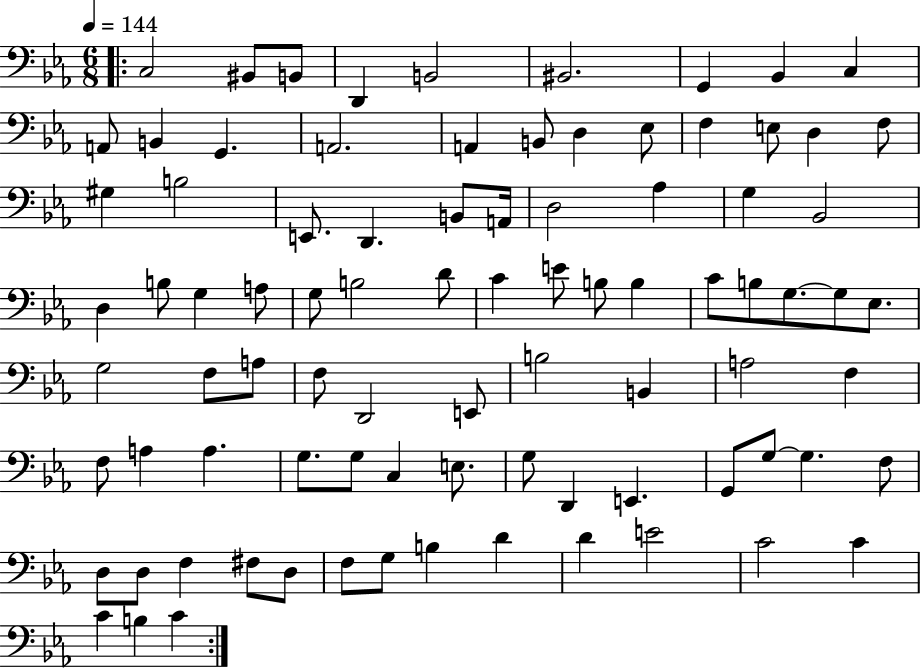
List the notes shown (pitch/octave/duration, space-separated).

C3/h B#2/e B2/e D2/q B2/h B#2/h. G2/q Bb2/q C3/q A2/e B2/q G2/q. A2/h. A2/q B2/e D3/q Eb3/e F3/q E3/e D3/q F3/e G#3/q B3/h E2/e. D2/q. B2/e A2/s D3/h Ab3/q G3/q Bb2/h D3/q B3/e G3/q A3/e G3/e B3/h D4/e C4/q E4/e B3/e B3/q C4/e B3/e G3/e. G3/e Eb3/e. G3/h F3/e A3/e F3/e D2/h E2/e B3/h B2/q A3/h F3/q F3/e A3/q A3/q. G3/e. G3/e C3/q E3/e. G3/e D2/q E2/q. G2/e G3/e G3/q. F3/e D3/e D3/e F3/q F#3/e D3/e F3/e G3/e B3/q D4/q D4/q E4/h C4/h C4/q C4/q B3/q C4/q